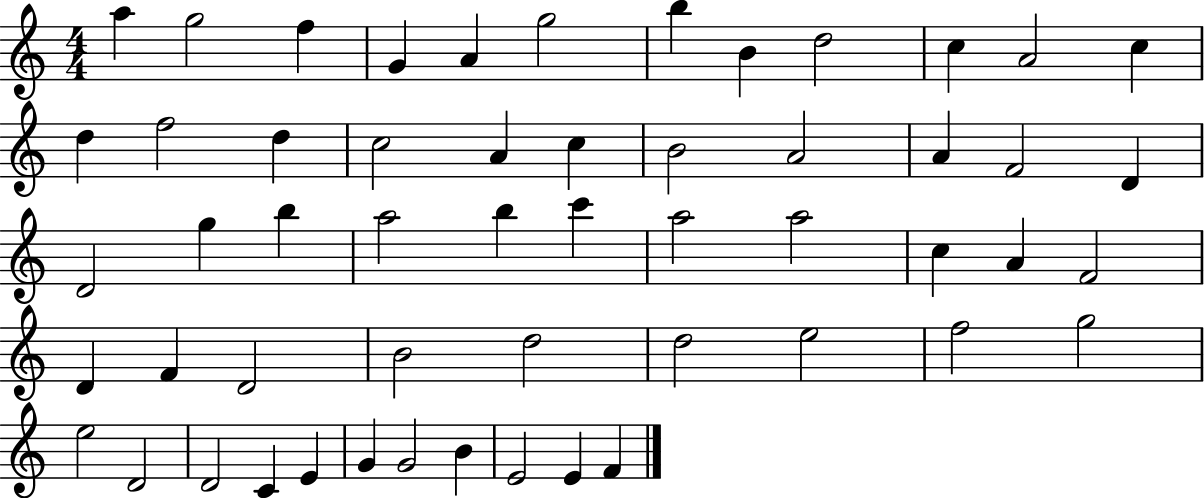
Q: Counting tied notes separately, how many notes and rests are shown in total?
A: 54